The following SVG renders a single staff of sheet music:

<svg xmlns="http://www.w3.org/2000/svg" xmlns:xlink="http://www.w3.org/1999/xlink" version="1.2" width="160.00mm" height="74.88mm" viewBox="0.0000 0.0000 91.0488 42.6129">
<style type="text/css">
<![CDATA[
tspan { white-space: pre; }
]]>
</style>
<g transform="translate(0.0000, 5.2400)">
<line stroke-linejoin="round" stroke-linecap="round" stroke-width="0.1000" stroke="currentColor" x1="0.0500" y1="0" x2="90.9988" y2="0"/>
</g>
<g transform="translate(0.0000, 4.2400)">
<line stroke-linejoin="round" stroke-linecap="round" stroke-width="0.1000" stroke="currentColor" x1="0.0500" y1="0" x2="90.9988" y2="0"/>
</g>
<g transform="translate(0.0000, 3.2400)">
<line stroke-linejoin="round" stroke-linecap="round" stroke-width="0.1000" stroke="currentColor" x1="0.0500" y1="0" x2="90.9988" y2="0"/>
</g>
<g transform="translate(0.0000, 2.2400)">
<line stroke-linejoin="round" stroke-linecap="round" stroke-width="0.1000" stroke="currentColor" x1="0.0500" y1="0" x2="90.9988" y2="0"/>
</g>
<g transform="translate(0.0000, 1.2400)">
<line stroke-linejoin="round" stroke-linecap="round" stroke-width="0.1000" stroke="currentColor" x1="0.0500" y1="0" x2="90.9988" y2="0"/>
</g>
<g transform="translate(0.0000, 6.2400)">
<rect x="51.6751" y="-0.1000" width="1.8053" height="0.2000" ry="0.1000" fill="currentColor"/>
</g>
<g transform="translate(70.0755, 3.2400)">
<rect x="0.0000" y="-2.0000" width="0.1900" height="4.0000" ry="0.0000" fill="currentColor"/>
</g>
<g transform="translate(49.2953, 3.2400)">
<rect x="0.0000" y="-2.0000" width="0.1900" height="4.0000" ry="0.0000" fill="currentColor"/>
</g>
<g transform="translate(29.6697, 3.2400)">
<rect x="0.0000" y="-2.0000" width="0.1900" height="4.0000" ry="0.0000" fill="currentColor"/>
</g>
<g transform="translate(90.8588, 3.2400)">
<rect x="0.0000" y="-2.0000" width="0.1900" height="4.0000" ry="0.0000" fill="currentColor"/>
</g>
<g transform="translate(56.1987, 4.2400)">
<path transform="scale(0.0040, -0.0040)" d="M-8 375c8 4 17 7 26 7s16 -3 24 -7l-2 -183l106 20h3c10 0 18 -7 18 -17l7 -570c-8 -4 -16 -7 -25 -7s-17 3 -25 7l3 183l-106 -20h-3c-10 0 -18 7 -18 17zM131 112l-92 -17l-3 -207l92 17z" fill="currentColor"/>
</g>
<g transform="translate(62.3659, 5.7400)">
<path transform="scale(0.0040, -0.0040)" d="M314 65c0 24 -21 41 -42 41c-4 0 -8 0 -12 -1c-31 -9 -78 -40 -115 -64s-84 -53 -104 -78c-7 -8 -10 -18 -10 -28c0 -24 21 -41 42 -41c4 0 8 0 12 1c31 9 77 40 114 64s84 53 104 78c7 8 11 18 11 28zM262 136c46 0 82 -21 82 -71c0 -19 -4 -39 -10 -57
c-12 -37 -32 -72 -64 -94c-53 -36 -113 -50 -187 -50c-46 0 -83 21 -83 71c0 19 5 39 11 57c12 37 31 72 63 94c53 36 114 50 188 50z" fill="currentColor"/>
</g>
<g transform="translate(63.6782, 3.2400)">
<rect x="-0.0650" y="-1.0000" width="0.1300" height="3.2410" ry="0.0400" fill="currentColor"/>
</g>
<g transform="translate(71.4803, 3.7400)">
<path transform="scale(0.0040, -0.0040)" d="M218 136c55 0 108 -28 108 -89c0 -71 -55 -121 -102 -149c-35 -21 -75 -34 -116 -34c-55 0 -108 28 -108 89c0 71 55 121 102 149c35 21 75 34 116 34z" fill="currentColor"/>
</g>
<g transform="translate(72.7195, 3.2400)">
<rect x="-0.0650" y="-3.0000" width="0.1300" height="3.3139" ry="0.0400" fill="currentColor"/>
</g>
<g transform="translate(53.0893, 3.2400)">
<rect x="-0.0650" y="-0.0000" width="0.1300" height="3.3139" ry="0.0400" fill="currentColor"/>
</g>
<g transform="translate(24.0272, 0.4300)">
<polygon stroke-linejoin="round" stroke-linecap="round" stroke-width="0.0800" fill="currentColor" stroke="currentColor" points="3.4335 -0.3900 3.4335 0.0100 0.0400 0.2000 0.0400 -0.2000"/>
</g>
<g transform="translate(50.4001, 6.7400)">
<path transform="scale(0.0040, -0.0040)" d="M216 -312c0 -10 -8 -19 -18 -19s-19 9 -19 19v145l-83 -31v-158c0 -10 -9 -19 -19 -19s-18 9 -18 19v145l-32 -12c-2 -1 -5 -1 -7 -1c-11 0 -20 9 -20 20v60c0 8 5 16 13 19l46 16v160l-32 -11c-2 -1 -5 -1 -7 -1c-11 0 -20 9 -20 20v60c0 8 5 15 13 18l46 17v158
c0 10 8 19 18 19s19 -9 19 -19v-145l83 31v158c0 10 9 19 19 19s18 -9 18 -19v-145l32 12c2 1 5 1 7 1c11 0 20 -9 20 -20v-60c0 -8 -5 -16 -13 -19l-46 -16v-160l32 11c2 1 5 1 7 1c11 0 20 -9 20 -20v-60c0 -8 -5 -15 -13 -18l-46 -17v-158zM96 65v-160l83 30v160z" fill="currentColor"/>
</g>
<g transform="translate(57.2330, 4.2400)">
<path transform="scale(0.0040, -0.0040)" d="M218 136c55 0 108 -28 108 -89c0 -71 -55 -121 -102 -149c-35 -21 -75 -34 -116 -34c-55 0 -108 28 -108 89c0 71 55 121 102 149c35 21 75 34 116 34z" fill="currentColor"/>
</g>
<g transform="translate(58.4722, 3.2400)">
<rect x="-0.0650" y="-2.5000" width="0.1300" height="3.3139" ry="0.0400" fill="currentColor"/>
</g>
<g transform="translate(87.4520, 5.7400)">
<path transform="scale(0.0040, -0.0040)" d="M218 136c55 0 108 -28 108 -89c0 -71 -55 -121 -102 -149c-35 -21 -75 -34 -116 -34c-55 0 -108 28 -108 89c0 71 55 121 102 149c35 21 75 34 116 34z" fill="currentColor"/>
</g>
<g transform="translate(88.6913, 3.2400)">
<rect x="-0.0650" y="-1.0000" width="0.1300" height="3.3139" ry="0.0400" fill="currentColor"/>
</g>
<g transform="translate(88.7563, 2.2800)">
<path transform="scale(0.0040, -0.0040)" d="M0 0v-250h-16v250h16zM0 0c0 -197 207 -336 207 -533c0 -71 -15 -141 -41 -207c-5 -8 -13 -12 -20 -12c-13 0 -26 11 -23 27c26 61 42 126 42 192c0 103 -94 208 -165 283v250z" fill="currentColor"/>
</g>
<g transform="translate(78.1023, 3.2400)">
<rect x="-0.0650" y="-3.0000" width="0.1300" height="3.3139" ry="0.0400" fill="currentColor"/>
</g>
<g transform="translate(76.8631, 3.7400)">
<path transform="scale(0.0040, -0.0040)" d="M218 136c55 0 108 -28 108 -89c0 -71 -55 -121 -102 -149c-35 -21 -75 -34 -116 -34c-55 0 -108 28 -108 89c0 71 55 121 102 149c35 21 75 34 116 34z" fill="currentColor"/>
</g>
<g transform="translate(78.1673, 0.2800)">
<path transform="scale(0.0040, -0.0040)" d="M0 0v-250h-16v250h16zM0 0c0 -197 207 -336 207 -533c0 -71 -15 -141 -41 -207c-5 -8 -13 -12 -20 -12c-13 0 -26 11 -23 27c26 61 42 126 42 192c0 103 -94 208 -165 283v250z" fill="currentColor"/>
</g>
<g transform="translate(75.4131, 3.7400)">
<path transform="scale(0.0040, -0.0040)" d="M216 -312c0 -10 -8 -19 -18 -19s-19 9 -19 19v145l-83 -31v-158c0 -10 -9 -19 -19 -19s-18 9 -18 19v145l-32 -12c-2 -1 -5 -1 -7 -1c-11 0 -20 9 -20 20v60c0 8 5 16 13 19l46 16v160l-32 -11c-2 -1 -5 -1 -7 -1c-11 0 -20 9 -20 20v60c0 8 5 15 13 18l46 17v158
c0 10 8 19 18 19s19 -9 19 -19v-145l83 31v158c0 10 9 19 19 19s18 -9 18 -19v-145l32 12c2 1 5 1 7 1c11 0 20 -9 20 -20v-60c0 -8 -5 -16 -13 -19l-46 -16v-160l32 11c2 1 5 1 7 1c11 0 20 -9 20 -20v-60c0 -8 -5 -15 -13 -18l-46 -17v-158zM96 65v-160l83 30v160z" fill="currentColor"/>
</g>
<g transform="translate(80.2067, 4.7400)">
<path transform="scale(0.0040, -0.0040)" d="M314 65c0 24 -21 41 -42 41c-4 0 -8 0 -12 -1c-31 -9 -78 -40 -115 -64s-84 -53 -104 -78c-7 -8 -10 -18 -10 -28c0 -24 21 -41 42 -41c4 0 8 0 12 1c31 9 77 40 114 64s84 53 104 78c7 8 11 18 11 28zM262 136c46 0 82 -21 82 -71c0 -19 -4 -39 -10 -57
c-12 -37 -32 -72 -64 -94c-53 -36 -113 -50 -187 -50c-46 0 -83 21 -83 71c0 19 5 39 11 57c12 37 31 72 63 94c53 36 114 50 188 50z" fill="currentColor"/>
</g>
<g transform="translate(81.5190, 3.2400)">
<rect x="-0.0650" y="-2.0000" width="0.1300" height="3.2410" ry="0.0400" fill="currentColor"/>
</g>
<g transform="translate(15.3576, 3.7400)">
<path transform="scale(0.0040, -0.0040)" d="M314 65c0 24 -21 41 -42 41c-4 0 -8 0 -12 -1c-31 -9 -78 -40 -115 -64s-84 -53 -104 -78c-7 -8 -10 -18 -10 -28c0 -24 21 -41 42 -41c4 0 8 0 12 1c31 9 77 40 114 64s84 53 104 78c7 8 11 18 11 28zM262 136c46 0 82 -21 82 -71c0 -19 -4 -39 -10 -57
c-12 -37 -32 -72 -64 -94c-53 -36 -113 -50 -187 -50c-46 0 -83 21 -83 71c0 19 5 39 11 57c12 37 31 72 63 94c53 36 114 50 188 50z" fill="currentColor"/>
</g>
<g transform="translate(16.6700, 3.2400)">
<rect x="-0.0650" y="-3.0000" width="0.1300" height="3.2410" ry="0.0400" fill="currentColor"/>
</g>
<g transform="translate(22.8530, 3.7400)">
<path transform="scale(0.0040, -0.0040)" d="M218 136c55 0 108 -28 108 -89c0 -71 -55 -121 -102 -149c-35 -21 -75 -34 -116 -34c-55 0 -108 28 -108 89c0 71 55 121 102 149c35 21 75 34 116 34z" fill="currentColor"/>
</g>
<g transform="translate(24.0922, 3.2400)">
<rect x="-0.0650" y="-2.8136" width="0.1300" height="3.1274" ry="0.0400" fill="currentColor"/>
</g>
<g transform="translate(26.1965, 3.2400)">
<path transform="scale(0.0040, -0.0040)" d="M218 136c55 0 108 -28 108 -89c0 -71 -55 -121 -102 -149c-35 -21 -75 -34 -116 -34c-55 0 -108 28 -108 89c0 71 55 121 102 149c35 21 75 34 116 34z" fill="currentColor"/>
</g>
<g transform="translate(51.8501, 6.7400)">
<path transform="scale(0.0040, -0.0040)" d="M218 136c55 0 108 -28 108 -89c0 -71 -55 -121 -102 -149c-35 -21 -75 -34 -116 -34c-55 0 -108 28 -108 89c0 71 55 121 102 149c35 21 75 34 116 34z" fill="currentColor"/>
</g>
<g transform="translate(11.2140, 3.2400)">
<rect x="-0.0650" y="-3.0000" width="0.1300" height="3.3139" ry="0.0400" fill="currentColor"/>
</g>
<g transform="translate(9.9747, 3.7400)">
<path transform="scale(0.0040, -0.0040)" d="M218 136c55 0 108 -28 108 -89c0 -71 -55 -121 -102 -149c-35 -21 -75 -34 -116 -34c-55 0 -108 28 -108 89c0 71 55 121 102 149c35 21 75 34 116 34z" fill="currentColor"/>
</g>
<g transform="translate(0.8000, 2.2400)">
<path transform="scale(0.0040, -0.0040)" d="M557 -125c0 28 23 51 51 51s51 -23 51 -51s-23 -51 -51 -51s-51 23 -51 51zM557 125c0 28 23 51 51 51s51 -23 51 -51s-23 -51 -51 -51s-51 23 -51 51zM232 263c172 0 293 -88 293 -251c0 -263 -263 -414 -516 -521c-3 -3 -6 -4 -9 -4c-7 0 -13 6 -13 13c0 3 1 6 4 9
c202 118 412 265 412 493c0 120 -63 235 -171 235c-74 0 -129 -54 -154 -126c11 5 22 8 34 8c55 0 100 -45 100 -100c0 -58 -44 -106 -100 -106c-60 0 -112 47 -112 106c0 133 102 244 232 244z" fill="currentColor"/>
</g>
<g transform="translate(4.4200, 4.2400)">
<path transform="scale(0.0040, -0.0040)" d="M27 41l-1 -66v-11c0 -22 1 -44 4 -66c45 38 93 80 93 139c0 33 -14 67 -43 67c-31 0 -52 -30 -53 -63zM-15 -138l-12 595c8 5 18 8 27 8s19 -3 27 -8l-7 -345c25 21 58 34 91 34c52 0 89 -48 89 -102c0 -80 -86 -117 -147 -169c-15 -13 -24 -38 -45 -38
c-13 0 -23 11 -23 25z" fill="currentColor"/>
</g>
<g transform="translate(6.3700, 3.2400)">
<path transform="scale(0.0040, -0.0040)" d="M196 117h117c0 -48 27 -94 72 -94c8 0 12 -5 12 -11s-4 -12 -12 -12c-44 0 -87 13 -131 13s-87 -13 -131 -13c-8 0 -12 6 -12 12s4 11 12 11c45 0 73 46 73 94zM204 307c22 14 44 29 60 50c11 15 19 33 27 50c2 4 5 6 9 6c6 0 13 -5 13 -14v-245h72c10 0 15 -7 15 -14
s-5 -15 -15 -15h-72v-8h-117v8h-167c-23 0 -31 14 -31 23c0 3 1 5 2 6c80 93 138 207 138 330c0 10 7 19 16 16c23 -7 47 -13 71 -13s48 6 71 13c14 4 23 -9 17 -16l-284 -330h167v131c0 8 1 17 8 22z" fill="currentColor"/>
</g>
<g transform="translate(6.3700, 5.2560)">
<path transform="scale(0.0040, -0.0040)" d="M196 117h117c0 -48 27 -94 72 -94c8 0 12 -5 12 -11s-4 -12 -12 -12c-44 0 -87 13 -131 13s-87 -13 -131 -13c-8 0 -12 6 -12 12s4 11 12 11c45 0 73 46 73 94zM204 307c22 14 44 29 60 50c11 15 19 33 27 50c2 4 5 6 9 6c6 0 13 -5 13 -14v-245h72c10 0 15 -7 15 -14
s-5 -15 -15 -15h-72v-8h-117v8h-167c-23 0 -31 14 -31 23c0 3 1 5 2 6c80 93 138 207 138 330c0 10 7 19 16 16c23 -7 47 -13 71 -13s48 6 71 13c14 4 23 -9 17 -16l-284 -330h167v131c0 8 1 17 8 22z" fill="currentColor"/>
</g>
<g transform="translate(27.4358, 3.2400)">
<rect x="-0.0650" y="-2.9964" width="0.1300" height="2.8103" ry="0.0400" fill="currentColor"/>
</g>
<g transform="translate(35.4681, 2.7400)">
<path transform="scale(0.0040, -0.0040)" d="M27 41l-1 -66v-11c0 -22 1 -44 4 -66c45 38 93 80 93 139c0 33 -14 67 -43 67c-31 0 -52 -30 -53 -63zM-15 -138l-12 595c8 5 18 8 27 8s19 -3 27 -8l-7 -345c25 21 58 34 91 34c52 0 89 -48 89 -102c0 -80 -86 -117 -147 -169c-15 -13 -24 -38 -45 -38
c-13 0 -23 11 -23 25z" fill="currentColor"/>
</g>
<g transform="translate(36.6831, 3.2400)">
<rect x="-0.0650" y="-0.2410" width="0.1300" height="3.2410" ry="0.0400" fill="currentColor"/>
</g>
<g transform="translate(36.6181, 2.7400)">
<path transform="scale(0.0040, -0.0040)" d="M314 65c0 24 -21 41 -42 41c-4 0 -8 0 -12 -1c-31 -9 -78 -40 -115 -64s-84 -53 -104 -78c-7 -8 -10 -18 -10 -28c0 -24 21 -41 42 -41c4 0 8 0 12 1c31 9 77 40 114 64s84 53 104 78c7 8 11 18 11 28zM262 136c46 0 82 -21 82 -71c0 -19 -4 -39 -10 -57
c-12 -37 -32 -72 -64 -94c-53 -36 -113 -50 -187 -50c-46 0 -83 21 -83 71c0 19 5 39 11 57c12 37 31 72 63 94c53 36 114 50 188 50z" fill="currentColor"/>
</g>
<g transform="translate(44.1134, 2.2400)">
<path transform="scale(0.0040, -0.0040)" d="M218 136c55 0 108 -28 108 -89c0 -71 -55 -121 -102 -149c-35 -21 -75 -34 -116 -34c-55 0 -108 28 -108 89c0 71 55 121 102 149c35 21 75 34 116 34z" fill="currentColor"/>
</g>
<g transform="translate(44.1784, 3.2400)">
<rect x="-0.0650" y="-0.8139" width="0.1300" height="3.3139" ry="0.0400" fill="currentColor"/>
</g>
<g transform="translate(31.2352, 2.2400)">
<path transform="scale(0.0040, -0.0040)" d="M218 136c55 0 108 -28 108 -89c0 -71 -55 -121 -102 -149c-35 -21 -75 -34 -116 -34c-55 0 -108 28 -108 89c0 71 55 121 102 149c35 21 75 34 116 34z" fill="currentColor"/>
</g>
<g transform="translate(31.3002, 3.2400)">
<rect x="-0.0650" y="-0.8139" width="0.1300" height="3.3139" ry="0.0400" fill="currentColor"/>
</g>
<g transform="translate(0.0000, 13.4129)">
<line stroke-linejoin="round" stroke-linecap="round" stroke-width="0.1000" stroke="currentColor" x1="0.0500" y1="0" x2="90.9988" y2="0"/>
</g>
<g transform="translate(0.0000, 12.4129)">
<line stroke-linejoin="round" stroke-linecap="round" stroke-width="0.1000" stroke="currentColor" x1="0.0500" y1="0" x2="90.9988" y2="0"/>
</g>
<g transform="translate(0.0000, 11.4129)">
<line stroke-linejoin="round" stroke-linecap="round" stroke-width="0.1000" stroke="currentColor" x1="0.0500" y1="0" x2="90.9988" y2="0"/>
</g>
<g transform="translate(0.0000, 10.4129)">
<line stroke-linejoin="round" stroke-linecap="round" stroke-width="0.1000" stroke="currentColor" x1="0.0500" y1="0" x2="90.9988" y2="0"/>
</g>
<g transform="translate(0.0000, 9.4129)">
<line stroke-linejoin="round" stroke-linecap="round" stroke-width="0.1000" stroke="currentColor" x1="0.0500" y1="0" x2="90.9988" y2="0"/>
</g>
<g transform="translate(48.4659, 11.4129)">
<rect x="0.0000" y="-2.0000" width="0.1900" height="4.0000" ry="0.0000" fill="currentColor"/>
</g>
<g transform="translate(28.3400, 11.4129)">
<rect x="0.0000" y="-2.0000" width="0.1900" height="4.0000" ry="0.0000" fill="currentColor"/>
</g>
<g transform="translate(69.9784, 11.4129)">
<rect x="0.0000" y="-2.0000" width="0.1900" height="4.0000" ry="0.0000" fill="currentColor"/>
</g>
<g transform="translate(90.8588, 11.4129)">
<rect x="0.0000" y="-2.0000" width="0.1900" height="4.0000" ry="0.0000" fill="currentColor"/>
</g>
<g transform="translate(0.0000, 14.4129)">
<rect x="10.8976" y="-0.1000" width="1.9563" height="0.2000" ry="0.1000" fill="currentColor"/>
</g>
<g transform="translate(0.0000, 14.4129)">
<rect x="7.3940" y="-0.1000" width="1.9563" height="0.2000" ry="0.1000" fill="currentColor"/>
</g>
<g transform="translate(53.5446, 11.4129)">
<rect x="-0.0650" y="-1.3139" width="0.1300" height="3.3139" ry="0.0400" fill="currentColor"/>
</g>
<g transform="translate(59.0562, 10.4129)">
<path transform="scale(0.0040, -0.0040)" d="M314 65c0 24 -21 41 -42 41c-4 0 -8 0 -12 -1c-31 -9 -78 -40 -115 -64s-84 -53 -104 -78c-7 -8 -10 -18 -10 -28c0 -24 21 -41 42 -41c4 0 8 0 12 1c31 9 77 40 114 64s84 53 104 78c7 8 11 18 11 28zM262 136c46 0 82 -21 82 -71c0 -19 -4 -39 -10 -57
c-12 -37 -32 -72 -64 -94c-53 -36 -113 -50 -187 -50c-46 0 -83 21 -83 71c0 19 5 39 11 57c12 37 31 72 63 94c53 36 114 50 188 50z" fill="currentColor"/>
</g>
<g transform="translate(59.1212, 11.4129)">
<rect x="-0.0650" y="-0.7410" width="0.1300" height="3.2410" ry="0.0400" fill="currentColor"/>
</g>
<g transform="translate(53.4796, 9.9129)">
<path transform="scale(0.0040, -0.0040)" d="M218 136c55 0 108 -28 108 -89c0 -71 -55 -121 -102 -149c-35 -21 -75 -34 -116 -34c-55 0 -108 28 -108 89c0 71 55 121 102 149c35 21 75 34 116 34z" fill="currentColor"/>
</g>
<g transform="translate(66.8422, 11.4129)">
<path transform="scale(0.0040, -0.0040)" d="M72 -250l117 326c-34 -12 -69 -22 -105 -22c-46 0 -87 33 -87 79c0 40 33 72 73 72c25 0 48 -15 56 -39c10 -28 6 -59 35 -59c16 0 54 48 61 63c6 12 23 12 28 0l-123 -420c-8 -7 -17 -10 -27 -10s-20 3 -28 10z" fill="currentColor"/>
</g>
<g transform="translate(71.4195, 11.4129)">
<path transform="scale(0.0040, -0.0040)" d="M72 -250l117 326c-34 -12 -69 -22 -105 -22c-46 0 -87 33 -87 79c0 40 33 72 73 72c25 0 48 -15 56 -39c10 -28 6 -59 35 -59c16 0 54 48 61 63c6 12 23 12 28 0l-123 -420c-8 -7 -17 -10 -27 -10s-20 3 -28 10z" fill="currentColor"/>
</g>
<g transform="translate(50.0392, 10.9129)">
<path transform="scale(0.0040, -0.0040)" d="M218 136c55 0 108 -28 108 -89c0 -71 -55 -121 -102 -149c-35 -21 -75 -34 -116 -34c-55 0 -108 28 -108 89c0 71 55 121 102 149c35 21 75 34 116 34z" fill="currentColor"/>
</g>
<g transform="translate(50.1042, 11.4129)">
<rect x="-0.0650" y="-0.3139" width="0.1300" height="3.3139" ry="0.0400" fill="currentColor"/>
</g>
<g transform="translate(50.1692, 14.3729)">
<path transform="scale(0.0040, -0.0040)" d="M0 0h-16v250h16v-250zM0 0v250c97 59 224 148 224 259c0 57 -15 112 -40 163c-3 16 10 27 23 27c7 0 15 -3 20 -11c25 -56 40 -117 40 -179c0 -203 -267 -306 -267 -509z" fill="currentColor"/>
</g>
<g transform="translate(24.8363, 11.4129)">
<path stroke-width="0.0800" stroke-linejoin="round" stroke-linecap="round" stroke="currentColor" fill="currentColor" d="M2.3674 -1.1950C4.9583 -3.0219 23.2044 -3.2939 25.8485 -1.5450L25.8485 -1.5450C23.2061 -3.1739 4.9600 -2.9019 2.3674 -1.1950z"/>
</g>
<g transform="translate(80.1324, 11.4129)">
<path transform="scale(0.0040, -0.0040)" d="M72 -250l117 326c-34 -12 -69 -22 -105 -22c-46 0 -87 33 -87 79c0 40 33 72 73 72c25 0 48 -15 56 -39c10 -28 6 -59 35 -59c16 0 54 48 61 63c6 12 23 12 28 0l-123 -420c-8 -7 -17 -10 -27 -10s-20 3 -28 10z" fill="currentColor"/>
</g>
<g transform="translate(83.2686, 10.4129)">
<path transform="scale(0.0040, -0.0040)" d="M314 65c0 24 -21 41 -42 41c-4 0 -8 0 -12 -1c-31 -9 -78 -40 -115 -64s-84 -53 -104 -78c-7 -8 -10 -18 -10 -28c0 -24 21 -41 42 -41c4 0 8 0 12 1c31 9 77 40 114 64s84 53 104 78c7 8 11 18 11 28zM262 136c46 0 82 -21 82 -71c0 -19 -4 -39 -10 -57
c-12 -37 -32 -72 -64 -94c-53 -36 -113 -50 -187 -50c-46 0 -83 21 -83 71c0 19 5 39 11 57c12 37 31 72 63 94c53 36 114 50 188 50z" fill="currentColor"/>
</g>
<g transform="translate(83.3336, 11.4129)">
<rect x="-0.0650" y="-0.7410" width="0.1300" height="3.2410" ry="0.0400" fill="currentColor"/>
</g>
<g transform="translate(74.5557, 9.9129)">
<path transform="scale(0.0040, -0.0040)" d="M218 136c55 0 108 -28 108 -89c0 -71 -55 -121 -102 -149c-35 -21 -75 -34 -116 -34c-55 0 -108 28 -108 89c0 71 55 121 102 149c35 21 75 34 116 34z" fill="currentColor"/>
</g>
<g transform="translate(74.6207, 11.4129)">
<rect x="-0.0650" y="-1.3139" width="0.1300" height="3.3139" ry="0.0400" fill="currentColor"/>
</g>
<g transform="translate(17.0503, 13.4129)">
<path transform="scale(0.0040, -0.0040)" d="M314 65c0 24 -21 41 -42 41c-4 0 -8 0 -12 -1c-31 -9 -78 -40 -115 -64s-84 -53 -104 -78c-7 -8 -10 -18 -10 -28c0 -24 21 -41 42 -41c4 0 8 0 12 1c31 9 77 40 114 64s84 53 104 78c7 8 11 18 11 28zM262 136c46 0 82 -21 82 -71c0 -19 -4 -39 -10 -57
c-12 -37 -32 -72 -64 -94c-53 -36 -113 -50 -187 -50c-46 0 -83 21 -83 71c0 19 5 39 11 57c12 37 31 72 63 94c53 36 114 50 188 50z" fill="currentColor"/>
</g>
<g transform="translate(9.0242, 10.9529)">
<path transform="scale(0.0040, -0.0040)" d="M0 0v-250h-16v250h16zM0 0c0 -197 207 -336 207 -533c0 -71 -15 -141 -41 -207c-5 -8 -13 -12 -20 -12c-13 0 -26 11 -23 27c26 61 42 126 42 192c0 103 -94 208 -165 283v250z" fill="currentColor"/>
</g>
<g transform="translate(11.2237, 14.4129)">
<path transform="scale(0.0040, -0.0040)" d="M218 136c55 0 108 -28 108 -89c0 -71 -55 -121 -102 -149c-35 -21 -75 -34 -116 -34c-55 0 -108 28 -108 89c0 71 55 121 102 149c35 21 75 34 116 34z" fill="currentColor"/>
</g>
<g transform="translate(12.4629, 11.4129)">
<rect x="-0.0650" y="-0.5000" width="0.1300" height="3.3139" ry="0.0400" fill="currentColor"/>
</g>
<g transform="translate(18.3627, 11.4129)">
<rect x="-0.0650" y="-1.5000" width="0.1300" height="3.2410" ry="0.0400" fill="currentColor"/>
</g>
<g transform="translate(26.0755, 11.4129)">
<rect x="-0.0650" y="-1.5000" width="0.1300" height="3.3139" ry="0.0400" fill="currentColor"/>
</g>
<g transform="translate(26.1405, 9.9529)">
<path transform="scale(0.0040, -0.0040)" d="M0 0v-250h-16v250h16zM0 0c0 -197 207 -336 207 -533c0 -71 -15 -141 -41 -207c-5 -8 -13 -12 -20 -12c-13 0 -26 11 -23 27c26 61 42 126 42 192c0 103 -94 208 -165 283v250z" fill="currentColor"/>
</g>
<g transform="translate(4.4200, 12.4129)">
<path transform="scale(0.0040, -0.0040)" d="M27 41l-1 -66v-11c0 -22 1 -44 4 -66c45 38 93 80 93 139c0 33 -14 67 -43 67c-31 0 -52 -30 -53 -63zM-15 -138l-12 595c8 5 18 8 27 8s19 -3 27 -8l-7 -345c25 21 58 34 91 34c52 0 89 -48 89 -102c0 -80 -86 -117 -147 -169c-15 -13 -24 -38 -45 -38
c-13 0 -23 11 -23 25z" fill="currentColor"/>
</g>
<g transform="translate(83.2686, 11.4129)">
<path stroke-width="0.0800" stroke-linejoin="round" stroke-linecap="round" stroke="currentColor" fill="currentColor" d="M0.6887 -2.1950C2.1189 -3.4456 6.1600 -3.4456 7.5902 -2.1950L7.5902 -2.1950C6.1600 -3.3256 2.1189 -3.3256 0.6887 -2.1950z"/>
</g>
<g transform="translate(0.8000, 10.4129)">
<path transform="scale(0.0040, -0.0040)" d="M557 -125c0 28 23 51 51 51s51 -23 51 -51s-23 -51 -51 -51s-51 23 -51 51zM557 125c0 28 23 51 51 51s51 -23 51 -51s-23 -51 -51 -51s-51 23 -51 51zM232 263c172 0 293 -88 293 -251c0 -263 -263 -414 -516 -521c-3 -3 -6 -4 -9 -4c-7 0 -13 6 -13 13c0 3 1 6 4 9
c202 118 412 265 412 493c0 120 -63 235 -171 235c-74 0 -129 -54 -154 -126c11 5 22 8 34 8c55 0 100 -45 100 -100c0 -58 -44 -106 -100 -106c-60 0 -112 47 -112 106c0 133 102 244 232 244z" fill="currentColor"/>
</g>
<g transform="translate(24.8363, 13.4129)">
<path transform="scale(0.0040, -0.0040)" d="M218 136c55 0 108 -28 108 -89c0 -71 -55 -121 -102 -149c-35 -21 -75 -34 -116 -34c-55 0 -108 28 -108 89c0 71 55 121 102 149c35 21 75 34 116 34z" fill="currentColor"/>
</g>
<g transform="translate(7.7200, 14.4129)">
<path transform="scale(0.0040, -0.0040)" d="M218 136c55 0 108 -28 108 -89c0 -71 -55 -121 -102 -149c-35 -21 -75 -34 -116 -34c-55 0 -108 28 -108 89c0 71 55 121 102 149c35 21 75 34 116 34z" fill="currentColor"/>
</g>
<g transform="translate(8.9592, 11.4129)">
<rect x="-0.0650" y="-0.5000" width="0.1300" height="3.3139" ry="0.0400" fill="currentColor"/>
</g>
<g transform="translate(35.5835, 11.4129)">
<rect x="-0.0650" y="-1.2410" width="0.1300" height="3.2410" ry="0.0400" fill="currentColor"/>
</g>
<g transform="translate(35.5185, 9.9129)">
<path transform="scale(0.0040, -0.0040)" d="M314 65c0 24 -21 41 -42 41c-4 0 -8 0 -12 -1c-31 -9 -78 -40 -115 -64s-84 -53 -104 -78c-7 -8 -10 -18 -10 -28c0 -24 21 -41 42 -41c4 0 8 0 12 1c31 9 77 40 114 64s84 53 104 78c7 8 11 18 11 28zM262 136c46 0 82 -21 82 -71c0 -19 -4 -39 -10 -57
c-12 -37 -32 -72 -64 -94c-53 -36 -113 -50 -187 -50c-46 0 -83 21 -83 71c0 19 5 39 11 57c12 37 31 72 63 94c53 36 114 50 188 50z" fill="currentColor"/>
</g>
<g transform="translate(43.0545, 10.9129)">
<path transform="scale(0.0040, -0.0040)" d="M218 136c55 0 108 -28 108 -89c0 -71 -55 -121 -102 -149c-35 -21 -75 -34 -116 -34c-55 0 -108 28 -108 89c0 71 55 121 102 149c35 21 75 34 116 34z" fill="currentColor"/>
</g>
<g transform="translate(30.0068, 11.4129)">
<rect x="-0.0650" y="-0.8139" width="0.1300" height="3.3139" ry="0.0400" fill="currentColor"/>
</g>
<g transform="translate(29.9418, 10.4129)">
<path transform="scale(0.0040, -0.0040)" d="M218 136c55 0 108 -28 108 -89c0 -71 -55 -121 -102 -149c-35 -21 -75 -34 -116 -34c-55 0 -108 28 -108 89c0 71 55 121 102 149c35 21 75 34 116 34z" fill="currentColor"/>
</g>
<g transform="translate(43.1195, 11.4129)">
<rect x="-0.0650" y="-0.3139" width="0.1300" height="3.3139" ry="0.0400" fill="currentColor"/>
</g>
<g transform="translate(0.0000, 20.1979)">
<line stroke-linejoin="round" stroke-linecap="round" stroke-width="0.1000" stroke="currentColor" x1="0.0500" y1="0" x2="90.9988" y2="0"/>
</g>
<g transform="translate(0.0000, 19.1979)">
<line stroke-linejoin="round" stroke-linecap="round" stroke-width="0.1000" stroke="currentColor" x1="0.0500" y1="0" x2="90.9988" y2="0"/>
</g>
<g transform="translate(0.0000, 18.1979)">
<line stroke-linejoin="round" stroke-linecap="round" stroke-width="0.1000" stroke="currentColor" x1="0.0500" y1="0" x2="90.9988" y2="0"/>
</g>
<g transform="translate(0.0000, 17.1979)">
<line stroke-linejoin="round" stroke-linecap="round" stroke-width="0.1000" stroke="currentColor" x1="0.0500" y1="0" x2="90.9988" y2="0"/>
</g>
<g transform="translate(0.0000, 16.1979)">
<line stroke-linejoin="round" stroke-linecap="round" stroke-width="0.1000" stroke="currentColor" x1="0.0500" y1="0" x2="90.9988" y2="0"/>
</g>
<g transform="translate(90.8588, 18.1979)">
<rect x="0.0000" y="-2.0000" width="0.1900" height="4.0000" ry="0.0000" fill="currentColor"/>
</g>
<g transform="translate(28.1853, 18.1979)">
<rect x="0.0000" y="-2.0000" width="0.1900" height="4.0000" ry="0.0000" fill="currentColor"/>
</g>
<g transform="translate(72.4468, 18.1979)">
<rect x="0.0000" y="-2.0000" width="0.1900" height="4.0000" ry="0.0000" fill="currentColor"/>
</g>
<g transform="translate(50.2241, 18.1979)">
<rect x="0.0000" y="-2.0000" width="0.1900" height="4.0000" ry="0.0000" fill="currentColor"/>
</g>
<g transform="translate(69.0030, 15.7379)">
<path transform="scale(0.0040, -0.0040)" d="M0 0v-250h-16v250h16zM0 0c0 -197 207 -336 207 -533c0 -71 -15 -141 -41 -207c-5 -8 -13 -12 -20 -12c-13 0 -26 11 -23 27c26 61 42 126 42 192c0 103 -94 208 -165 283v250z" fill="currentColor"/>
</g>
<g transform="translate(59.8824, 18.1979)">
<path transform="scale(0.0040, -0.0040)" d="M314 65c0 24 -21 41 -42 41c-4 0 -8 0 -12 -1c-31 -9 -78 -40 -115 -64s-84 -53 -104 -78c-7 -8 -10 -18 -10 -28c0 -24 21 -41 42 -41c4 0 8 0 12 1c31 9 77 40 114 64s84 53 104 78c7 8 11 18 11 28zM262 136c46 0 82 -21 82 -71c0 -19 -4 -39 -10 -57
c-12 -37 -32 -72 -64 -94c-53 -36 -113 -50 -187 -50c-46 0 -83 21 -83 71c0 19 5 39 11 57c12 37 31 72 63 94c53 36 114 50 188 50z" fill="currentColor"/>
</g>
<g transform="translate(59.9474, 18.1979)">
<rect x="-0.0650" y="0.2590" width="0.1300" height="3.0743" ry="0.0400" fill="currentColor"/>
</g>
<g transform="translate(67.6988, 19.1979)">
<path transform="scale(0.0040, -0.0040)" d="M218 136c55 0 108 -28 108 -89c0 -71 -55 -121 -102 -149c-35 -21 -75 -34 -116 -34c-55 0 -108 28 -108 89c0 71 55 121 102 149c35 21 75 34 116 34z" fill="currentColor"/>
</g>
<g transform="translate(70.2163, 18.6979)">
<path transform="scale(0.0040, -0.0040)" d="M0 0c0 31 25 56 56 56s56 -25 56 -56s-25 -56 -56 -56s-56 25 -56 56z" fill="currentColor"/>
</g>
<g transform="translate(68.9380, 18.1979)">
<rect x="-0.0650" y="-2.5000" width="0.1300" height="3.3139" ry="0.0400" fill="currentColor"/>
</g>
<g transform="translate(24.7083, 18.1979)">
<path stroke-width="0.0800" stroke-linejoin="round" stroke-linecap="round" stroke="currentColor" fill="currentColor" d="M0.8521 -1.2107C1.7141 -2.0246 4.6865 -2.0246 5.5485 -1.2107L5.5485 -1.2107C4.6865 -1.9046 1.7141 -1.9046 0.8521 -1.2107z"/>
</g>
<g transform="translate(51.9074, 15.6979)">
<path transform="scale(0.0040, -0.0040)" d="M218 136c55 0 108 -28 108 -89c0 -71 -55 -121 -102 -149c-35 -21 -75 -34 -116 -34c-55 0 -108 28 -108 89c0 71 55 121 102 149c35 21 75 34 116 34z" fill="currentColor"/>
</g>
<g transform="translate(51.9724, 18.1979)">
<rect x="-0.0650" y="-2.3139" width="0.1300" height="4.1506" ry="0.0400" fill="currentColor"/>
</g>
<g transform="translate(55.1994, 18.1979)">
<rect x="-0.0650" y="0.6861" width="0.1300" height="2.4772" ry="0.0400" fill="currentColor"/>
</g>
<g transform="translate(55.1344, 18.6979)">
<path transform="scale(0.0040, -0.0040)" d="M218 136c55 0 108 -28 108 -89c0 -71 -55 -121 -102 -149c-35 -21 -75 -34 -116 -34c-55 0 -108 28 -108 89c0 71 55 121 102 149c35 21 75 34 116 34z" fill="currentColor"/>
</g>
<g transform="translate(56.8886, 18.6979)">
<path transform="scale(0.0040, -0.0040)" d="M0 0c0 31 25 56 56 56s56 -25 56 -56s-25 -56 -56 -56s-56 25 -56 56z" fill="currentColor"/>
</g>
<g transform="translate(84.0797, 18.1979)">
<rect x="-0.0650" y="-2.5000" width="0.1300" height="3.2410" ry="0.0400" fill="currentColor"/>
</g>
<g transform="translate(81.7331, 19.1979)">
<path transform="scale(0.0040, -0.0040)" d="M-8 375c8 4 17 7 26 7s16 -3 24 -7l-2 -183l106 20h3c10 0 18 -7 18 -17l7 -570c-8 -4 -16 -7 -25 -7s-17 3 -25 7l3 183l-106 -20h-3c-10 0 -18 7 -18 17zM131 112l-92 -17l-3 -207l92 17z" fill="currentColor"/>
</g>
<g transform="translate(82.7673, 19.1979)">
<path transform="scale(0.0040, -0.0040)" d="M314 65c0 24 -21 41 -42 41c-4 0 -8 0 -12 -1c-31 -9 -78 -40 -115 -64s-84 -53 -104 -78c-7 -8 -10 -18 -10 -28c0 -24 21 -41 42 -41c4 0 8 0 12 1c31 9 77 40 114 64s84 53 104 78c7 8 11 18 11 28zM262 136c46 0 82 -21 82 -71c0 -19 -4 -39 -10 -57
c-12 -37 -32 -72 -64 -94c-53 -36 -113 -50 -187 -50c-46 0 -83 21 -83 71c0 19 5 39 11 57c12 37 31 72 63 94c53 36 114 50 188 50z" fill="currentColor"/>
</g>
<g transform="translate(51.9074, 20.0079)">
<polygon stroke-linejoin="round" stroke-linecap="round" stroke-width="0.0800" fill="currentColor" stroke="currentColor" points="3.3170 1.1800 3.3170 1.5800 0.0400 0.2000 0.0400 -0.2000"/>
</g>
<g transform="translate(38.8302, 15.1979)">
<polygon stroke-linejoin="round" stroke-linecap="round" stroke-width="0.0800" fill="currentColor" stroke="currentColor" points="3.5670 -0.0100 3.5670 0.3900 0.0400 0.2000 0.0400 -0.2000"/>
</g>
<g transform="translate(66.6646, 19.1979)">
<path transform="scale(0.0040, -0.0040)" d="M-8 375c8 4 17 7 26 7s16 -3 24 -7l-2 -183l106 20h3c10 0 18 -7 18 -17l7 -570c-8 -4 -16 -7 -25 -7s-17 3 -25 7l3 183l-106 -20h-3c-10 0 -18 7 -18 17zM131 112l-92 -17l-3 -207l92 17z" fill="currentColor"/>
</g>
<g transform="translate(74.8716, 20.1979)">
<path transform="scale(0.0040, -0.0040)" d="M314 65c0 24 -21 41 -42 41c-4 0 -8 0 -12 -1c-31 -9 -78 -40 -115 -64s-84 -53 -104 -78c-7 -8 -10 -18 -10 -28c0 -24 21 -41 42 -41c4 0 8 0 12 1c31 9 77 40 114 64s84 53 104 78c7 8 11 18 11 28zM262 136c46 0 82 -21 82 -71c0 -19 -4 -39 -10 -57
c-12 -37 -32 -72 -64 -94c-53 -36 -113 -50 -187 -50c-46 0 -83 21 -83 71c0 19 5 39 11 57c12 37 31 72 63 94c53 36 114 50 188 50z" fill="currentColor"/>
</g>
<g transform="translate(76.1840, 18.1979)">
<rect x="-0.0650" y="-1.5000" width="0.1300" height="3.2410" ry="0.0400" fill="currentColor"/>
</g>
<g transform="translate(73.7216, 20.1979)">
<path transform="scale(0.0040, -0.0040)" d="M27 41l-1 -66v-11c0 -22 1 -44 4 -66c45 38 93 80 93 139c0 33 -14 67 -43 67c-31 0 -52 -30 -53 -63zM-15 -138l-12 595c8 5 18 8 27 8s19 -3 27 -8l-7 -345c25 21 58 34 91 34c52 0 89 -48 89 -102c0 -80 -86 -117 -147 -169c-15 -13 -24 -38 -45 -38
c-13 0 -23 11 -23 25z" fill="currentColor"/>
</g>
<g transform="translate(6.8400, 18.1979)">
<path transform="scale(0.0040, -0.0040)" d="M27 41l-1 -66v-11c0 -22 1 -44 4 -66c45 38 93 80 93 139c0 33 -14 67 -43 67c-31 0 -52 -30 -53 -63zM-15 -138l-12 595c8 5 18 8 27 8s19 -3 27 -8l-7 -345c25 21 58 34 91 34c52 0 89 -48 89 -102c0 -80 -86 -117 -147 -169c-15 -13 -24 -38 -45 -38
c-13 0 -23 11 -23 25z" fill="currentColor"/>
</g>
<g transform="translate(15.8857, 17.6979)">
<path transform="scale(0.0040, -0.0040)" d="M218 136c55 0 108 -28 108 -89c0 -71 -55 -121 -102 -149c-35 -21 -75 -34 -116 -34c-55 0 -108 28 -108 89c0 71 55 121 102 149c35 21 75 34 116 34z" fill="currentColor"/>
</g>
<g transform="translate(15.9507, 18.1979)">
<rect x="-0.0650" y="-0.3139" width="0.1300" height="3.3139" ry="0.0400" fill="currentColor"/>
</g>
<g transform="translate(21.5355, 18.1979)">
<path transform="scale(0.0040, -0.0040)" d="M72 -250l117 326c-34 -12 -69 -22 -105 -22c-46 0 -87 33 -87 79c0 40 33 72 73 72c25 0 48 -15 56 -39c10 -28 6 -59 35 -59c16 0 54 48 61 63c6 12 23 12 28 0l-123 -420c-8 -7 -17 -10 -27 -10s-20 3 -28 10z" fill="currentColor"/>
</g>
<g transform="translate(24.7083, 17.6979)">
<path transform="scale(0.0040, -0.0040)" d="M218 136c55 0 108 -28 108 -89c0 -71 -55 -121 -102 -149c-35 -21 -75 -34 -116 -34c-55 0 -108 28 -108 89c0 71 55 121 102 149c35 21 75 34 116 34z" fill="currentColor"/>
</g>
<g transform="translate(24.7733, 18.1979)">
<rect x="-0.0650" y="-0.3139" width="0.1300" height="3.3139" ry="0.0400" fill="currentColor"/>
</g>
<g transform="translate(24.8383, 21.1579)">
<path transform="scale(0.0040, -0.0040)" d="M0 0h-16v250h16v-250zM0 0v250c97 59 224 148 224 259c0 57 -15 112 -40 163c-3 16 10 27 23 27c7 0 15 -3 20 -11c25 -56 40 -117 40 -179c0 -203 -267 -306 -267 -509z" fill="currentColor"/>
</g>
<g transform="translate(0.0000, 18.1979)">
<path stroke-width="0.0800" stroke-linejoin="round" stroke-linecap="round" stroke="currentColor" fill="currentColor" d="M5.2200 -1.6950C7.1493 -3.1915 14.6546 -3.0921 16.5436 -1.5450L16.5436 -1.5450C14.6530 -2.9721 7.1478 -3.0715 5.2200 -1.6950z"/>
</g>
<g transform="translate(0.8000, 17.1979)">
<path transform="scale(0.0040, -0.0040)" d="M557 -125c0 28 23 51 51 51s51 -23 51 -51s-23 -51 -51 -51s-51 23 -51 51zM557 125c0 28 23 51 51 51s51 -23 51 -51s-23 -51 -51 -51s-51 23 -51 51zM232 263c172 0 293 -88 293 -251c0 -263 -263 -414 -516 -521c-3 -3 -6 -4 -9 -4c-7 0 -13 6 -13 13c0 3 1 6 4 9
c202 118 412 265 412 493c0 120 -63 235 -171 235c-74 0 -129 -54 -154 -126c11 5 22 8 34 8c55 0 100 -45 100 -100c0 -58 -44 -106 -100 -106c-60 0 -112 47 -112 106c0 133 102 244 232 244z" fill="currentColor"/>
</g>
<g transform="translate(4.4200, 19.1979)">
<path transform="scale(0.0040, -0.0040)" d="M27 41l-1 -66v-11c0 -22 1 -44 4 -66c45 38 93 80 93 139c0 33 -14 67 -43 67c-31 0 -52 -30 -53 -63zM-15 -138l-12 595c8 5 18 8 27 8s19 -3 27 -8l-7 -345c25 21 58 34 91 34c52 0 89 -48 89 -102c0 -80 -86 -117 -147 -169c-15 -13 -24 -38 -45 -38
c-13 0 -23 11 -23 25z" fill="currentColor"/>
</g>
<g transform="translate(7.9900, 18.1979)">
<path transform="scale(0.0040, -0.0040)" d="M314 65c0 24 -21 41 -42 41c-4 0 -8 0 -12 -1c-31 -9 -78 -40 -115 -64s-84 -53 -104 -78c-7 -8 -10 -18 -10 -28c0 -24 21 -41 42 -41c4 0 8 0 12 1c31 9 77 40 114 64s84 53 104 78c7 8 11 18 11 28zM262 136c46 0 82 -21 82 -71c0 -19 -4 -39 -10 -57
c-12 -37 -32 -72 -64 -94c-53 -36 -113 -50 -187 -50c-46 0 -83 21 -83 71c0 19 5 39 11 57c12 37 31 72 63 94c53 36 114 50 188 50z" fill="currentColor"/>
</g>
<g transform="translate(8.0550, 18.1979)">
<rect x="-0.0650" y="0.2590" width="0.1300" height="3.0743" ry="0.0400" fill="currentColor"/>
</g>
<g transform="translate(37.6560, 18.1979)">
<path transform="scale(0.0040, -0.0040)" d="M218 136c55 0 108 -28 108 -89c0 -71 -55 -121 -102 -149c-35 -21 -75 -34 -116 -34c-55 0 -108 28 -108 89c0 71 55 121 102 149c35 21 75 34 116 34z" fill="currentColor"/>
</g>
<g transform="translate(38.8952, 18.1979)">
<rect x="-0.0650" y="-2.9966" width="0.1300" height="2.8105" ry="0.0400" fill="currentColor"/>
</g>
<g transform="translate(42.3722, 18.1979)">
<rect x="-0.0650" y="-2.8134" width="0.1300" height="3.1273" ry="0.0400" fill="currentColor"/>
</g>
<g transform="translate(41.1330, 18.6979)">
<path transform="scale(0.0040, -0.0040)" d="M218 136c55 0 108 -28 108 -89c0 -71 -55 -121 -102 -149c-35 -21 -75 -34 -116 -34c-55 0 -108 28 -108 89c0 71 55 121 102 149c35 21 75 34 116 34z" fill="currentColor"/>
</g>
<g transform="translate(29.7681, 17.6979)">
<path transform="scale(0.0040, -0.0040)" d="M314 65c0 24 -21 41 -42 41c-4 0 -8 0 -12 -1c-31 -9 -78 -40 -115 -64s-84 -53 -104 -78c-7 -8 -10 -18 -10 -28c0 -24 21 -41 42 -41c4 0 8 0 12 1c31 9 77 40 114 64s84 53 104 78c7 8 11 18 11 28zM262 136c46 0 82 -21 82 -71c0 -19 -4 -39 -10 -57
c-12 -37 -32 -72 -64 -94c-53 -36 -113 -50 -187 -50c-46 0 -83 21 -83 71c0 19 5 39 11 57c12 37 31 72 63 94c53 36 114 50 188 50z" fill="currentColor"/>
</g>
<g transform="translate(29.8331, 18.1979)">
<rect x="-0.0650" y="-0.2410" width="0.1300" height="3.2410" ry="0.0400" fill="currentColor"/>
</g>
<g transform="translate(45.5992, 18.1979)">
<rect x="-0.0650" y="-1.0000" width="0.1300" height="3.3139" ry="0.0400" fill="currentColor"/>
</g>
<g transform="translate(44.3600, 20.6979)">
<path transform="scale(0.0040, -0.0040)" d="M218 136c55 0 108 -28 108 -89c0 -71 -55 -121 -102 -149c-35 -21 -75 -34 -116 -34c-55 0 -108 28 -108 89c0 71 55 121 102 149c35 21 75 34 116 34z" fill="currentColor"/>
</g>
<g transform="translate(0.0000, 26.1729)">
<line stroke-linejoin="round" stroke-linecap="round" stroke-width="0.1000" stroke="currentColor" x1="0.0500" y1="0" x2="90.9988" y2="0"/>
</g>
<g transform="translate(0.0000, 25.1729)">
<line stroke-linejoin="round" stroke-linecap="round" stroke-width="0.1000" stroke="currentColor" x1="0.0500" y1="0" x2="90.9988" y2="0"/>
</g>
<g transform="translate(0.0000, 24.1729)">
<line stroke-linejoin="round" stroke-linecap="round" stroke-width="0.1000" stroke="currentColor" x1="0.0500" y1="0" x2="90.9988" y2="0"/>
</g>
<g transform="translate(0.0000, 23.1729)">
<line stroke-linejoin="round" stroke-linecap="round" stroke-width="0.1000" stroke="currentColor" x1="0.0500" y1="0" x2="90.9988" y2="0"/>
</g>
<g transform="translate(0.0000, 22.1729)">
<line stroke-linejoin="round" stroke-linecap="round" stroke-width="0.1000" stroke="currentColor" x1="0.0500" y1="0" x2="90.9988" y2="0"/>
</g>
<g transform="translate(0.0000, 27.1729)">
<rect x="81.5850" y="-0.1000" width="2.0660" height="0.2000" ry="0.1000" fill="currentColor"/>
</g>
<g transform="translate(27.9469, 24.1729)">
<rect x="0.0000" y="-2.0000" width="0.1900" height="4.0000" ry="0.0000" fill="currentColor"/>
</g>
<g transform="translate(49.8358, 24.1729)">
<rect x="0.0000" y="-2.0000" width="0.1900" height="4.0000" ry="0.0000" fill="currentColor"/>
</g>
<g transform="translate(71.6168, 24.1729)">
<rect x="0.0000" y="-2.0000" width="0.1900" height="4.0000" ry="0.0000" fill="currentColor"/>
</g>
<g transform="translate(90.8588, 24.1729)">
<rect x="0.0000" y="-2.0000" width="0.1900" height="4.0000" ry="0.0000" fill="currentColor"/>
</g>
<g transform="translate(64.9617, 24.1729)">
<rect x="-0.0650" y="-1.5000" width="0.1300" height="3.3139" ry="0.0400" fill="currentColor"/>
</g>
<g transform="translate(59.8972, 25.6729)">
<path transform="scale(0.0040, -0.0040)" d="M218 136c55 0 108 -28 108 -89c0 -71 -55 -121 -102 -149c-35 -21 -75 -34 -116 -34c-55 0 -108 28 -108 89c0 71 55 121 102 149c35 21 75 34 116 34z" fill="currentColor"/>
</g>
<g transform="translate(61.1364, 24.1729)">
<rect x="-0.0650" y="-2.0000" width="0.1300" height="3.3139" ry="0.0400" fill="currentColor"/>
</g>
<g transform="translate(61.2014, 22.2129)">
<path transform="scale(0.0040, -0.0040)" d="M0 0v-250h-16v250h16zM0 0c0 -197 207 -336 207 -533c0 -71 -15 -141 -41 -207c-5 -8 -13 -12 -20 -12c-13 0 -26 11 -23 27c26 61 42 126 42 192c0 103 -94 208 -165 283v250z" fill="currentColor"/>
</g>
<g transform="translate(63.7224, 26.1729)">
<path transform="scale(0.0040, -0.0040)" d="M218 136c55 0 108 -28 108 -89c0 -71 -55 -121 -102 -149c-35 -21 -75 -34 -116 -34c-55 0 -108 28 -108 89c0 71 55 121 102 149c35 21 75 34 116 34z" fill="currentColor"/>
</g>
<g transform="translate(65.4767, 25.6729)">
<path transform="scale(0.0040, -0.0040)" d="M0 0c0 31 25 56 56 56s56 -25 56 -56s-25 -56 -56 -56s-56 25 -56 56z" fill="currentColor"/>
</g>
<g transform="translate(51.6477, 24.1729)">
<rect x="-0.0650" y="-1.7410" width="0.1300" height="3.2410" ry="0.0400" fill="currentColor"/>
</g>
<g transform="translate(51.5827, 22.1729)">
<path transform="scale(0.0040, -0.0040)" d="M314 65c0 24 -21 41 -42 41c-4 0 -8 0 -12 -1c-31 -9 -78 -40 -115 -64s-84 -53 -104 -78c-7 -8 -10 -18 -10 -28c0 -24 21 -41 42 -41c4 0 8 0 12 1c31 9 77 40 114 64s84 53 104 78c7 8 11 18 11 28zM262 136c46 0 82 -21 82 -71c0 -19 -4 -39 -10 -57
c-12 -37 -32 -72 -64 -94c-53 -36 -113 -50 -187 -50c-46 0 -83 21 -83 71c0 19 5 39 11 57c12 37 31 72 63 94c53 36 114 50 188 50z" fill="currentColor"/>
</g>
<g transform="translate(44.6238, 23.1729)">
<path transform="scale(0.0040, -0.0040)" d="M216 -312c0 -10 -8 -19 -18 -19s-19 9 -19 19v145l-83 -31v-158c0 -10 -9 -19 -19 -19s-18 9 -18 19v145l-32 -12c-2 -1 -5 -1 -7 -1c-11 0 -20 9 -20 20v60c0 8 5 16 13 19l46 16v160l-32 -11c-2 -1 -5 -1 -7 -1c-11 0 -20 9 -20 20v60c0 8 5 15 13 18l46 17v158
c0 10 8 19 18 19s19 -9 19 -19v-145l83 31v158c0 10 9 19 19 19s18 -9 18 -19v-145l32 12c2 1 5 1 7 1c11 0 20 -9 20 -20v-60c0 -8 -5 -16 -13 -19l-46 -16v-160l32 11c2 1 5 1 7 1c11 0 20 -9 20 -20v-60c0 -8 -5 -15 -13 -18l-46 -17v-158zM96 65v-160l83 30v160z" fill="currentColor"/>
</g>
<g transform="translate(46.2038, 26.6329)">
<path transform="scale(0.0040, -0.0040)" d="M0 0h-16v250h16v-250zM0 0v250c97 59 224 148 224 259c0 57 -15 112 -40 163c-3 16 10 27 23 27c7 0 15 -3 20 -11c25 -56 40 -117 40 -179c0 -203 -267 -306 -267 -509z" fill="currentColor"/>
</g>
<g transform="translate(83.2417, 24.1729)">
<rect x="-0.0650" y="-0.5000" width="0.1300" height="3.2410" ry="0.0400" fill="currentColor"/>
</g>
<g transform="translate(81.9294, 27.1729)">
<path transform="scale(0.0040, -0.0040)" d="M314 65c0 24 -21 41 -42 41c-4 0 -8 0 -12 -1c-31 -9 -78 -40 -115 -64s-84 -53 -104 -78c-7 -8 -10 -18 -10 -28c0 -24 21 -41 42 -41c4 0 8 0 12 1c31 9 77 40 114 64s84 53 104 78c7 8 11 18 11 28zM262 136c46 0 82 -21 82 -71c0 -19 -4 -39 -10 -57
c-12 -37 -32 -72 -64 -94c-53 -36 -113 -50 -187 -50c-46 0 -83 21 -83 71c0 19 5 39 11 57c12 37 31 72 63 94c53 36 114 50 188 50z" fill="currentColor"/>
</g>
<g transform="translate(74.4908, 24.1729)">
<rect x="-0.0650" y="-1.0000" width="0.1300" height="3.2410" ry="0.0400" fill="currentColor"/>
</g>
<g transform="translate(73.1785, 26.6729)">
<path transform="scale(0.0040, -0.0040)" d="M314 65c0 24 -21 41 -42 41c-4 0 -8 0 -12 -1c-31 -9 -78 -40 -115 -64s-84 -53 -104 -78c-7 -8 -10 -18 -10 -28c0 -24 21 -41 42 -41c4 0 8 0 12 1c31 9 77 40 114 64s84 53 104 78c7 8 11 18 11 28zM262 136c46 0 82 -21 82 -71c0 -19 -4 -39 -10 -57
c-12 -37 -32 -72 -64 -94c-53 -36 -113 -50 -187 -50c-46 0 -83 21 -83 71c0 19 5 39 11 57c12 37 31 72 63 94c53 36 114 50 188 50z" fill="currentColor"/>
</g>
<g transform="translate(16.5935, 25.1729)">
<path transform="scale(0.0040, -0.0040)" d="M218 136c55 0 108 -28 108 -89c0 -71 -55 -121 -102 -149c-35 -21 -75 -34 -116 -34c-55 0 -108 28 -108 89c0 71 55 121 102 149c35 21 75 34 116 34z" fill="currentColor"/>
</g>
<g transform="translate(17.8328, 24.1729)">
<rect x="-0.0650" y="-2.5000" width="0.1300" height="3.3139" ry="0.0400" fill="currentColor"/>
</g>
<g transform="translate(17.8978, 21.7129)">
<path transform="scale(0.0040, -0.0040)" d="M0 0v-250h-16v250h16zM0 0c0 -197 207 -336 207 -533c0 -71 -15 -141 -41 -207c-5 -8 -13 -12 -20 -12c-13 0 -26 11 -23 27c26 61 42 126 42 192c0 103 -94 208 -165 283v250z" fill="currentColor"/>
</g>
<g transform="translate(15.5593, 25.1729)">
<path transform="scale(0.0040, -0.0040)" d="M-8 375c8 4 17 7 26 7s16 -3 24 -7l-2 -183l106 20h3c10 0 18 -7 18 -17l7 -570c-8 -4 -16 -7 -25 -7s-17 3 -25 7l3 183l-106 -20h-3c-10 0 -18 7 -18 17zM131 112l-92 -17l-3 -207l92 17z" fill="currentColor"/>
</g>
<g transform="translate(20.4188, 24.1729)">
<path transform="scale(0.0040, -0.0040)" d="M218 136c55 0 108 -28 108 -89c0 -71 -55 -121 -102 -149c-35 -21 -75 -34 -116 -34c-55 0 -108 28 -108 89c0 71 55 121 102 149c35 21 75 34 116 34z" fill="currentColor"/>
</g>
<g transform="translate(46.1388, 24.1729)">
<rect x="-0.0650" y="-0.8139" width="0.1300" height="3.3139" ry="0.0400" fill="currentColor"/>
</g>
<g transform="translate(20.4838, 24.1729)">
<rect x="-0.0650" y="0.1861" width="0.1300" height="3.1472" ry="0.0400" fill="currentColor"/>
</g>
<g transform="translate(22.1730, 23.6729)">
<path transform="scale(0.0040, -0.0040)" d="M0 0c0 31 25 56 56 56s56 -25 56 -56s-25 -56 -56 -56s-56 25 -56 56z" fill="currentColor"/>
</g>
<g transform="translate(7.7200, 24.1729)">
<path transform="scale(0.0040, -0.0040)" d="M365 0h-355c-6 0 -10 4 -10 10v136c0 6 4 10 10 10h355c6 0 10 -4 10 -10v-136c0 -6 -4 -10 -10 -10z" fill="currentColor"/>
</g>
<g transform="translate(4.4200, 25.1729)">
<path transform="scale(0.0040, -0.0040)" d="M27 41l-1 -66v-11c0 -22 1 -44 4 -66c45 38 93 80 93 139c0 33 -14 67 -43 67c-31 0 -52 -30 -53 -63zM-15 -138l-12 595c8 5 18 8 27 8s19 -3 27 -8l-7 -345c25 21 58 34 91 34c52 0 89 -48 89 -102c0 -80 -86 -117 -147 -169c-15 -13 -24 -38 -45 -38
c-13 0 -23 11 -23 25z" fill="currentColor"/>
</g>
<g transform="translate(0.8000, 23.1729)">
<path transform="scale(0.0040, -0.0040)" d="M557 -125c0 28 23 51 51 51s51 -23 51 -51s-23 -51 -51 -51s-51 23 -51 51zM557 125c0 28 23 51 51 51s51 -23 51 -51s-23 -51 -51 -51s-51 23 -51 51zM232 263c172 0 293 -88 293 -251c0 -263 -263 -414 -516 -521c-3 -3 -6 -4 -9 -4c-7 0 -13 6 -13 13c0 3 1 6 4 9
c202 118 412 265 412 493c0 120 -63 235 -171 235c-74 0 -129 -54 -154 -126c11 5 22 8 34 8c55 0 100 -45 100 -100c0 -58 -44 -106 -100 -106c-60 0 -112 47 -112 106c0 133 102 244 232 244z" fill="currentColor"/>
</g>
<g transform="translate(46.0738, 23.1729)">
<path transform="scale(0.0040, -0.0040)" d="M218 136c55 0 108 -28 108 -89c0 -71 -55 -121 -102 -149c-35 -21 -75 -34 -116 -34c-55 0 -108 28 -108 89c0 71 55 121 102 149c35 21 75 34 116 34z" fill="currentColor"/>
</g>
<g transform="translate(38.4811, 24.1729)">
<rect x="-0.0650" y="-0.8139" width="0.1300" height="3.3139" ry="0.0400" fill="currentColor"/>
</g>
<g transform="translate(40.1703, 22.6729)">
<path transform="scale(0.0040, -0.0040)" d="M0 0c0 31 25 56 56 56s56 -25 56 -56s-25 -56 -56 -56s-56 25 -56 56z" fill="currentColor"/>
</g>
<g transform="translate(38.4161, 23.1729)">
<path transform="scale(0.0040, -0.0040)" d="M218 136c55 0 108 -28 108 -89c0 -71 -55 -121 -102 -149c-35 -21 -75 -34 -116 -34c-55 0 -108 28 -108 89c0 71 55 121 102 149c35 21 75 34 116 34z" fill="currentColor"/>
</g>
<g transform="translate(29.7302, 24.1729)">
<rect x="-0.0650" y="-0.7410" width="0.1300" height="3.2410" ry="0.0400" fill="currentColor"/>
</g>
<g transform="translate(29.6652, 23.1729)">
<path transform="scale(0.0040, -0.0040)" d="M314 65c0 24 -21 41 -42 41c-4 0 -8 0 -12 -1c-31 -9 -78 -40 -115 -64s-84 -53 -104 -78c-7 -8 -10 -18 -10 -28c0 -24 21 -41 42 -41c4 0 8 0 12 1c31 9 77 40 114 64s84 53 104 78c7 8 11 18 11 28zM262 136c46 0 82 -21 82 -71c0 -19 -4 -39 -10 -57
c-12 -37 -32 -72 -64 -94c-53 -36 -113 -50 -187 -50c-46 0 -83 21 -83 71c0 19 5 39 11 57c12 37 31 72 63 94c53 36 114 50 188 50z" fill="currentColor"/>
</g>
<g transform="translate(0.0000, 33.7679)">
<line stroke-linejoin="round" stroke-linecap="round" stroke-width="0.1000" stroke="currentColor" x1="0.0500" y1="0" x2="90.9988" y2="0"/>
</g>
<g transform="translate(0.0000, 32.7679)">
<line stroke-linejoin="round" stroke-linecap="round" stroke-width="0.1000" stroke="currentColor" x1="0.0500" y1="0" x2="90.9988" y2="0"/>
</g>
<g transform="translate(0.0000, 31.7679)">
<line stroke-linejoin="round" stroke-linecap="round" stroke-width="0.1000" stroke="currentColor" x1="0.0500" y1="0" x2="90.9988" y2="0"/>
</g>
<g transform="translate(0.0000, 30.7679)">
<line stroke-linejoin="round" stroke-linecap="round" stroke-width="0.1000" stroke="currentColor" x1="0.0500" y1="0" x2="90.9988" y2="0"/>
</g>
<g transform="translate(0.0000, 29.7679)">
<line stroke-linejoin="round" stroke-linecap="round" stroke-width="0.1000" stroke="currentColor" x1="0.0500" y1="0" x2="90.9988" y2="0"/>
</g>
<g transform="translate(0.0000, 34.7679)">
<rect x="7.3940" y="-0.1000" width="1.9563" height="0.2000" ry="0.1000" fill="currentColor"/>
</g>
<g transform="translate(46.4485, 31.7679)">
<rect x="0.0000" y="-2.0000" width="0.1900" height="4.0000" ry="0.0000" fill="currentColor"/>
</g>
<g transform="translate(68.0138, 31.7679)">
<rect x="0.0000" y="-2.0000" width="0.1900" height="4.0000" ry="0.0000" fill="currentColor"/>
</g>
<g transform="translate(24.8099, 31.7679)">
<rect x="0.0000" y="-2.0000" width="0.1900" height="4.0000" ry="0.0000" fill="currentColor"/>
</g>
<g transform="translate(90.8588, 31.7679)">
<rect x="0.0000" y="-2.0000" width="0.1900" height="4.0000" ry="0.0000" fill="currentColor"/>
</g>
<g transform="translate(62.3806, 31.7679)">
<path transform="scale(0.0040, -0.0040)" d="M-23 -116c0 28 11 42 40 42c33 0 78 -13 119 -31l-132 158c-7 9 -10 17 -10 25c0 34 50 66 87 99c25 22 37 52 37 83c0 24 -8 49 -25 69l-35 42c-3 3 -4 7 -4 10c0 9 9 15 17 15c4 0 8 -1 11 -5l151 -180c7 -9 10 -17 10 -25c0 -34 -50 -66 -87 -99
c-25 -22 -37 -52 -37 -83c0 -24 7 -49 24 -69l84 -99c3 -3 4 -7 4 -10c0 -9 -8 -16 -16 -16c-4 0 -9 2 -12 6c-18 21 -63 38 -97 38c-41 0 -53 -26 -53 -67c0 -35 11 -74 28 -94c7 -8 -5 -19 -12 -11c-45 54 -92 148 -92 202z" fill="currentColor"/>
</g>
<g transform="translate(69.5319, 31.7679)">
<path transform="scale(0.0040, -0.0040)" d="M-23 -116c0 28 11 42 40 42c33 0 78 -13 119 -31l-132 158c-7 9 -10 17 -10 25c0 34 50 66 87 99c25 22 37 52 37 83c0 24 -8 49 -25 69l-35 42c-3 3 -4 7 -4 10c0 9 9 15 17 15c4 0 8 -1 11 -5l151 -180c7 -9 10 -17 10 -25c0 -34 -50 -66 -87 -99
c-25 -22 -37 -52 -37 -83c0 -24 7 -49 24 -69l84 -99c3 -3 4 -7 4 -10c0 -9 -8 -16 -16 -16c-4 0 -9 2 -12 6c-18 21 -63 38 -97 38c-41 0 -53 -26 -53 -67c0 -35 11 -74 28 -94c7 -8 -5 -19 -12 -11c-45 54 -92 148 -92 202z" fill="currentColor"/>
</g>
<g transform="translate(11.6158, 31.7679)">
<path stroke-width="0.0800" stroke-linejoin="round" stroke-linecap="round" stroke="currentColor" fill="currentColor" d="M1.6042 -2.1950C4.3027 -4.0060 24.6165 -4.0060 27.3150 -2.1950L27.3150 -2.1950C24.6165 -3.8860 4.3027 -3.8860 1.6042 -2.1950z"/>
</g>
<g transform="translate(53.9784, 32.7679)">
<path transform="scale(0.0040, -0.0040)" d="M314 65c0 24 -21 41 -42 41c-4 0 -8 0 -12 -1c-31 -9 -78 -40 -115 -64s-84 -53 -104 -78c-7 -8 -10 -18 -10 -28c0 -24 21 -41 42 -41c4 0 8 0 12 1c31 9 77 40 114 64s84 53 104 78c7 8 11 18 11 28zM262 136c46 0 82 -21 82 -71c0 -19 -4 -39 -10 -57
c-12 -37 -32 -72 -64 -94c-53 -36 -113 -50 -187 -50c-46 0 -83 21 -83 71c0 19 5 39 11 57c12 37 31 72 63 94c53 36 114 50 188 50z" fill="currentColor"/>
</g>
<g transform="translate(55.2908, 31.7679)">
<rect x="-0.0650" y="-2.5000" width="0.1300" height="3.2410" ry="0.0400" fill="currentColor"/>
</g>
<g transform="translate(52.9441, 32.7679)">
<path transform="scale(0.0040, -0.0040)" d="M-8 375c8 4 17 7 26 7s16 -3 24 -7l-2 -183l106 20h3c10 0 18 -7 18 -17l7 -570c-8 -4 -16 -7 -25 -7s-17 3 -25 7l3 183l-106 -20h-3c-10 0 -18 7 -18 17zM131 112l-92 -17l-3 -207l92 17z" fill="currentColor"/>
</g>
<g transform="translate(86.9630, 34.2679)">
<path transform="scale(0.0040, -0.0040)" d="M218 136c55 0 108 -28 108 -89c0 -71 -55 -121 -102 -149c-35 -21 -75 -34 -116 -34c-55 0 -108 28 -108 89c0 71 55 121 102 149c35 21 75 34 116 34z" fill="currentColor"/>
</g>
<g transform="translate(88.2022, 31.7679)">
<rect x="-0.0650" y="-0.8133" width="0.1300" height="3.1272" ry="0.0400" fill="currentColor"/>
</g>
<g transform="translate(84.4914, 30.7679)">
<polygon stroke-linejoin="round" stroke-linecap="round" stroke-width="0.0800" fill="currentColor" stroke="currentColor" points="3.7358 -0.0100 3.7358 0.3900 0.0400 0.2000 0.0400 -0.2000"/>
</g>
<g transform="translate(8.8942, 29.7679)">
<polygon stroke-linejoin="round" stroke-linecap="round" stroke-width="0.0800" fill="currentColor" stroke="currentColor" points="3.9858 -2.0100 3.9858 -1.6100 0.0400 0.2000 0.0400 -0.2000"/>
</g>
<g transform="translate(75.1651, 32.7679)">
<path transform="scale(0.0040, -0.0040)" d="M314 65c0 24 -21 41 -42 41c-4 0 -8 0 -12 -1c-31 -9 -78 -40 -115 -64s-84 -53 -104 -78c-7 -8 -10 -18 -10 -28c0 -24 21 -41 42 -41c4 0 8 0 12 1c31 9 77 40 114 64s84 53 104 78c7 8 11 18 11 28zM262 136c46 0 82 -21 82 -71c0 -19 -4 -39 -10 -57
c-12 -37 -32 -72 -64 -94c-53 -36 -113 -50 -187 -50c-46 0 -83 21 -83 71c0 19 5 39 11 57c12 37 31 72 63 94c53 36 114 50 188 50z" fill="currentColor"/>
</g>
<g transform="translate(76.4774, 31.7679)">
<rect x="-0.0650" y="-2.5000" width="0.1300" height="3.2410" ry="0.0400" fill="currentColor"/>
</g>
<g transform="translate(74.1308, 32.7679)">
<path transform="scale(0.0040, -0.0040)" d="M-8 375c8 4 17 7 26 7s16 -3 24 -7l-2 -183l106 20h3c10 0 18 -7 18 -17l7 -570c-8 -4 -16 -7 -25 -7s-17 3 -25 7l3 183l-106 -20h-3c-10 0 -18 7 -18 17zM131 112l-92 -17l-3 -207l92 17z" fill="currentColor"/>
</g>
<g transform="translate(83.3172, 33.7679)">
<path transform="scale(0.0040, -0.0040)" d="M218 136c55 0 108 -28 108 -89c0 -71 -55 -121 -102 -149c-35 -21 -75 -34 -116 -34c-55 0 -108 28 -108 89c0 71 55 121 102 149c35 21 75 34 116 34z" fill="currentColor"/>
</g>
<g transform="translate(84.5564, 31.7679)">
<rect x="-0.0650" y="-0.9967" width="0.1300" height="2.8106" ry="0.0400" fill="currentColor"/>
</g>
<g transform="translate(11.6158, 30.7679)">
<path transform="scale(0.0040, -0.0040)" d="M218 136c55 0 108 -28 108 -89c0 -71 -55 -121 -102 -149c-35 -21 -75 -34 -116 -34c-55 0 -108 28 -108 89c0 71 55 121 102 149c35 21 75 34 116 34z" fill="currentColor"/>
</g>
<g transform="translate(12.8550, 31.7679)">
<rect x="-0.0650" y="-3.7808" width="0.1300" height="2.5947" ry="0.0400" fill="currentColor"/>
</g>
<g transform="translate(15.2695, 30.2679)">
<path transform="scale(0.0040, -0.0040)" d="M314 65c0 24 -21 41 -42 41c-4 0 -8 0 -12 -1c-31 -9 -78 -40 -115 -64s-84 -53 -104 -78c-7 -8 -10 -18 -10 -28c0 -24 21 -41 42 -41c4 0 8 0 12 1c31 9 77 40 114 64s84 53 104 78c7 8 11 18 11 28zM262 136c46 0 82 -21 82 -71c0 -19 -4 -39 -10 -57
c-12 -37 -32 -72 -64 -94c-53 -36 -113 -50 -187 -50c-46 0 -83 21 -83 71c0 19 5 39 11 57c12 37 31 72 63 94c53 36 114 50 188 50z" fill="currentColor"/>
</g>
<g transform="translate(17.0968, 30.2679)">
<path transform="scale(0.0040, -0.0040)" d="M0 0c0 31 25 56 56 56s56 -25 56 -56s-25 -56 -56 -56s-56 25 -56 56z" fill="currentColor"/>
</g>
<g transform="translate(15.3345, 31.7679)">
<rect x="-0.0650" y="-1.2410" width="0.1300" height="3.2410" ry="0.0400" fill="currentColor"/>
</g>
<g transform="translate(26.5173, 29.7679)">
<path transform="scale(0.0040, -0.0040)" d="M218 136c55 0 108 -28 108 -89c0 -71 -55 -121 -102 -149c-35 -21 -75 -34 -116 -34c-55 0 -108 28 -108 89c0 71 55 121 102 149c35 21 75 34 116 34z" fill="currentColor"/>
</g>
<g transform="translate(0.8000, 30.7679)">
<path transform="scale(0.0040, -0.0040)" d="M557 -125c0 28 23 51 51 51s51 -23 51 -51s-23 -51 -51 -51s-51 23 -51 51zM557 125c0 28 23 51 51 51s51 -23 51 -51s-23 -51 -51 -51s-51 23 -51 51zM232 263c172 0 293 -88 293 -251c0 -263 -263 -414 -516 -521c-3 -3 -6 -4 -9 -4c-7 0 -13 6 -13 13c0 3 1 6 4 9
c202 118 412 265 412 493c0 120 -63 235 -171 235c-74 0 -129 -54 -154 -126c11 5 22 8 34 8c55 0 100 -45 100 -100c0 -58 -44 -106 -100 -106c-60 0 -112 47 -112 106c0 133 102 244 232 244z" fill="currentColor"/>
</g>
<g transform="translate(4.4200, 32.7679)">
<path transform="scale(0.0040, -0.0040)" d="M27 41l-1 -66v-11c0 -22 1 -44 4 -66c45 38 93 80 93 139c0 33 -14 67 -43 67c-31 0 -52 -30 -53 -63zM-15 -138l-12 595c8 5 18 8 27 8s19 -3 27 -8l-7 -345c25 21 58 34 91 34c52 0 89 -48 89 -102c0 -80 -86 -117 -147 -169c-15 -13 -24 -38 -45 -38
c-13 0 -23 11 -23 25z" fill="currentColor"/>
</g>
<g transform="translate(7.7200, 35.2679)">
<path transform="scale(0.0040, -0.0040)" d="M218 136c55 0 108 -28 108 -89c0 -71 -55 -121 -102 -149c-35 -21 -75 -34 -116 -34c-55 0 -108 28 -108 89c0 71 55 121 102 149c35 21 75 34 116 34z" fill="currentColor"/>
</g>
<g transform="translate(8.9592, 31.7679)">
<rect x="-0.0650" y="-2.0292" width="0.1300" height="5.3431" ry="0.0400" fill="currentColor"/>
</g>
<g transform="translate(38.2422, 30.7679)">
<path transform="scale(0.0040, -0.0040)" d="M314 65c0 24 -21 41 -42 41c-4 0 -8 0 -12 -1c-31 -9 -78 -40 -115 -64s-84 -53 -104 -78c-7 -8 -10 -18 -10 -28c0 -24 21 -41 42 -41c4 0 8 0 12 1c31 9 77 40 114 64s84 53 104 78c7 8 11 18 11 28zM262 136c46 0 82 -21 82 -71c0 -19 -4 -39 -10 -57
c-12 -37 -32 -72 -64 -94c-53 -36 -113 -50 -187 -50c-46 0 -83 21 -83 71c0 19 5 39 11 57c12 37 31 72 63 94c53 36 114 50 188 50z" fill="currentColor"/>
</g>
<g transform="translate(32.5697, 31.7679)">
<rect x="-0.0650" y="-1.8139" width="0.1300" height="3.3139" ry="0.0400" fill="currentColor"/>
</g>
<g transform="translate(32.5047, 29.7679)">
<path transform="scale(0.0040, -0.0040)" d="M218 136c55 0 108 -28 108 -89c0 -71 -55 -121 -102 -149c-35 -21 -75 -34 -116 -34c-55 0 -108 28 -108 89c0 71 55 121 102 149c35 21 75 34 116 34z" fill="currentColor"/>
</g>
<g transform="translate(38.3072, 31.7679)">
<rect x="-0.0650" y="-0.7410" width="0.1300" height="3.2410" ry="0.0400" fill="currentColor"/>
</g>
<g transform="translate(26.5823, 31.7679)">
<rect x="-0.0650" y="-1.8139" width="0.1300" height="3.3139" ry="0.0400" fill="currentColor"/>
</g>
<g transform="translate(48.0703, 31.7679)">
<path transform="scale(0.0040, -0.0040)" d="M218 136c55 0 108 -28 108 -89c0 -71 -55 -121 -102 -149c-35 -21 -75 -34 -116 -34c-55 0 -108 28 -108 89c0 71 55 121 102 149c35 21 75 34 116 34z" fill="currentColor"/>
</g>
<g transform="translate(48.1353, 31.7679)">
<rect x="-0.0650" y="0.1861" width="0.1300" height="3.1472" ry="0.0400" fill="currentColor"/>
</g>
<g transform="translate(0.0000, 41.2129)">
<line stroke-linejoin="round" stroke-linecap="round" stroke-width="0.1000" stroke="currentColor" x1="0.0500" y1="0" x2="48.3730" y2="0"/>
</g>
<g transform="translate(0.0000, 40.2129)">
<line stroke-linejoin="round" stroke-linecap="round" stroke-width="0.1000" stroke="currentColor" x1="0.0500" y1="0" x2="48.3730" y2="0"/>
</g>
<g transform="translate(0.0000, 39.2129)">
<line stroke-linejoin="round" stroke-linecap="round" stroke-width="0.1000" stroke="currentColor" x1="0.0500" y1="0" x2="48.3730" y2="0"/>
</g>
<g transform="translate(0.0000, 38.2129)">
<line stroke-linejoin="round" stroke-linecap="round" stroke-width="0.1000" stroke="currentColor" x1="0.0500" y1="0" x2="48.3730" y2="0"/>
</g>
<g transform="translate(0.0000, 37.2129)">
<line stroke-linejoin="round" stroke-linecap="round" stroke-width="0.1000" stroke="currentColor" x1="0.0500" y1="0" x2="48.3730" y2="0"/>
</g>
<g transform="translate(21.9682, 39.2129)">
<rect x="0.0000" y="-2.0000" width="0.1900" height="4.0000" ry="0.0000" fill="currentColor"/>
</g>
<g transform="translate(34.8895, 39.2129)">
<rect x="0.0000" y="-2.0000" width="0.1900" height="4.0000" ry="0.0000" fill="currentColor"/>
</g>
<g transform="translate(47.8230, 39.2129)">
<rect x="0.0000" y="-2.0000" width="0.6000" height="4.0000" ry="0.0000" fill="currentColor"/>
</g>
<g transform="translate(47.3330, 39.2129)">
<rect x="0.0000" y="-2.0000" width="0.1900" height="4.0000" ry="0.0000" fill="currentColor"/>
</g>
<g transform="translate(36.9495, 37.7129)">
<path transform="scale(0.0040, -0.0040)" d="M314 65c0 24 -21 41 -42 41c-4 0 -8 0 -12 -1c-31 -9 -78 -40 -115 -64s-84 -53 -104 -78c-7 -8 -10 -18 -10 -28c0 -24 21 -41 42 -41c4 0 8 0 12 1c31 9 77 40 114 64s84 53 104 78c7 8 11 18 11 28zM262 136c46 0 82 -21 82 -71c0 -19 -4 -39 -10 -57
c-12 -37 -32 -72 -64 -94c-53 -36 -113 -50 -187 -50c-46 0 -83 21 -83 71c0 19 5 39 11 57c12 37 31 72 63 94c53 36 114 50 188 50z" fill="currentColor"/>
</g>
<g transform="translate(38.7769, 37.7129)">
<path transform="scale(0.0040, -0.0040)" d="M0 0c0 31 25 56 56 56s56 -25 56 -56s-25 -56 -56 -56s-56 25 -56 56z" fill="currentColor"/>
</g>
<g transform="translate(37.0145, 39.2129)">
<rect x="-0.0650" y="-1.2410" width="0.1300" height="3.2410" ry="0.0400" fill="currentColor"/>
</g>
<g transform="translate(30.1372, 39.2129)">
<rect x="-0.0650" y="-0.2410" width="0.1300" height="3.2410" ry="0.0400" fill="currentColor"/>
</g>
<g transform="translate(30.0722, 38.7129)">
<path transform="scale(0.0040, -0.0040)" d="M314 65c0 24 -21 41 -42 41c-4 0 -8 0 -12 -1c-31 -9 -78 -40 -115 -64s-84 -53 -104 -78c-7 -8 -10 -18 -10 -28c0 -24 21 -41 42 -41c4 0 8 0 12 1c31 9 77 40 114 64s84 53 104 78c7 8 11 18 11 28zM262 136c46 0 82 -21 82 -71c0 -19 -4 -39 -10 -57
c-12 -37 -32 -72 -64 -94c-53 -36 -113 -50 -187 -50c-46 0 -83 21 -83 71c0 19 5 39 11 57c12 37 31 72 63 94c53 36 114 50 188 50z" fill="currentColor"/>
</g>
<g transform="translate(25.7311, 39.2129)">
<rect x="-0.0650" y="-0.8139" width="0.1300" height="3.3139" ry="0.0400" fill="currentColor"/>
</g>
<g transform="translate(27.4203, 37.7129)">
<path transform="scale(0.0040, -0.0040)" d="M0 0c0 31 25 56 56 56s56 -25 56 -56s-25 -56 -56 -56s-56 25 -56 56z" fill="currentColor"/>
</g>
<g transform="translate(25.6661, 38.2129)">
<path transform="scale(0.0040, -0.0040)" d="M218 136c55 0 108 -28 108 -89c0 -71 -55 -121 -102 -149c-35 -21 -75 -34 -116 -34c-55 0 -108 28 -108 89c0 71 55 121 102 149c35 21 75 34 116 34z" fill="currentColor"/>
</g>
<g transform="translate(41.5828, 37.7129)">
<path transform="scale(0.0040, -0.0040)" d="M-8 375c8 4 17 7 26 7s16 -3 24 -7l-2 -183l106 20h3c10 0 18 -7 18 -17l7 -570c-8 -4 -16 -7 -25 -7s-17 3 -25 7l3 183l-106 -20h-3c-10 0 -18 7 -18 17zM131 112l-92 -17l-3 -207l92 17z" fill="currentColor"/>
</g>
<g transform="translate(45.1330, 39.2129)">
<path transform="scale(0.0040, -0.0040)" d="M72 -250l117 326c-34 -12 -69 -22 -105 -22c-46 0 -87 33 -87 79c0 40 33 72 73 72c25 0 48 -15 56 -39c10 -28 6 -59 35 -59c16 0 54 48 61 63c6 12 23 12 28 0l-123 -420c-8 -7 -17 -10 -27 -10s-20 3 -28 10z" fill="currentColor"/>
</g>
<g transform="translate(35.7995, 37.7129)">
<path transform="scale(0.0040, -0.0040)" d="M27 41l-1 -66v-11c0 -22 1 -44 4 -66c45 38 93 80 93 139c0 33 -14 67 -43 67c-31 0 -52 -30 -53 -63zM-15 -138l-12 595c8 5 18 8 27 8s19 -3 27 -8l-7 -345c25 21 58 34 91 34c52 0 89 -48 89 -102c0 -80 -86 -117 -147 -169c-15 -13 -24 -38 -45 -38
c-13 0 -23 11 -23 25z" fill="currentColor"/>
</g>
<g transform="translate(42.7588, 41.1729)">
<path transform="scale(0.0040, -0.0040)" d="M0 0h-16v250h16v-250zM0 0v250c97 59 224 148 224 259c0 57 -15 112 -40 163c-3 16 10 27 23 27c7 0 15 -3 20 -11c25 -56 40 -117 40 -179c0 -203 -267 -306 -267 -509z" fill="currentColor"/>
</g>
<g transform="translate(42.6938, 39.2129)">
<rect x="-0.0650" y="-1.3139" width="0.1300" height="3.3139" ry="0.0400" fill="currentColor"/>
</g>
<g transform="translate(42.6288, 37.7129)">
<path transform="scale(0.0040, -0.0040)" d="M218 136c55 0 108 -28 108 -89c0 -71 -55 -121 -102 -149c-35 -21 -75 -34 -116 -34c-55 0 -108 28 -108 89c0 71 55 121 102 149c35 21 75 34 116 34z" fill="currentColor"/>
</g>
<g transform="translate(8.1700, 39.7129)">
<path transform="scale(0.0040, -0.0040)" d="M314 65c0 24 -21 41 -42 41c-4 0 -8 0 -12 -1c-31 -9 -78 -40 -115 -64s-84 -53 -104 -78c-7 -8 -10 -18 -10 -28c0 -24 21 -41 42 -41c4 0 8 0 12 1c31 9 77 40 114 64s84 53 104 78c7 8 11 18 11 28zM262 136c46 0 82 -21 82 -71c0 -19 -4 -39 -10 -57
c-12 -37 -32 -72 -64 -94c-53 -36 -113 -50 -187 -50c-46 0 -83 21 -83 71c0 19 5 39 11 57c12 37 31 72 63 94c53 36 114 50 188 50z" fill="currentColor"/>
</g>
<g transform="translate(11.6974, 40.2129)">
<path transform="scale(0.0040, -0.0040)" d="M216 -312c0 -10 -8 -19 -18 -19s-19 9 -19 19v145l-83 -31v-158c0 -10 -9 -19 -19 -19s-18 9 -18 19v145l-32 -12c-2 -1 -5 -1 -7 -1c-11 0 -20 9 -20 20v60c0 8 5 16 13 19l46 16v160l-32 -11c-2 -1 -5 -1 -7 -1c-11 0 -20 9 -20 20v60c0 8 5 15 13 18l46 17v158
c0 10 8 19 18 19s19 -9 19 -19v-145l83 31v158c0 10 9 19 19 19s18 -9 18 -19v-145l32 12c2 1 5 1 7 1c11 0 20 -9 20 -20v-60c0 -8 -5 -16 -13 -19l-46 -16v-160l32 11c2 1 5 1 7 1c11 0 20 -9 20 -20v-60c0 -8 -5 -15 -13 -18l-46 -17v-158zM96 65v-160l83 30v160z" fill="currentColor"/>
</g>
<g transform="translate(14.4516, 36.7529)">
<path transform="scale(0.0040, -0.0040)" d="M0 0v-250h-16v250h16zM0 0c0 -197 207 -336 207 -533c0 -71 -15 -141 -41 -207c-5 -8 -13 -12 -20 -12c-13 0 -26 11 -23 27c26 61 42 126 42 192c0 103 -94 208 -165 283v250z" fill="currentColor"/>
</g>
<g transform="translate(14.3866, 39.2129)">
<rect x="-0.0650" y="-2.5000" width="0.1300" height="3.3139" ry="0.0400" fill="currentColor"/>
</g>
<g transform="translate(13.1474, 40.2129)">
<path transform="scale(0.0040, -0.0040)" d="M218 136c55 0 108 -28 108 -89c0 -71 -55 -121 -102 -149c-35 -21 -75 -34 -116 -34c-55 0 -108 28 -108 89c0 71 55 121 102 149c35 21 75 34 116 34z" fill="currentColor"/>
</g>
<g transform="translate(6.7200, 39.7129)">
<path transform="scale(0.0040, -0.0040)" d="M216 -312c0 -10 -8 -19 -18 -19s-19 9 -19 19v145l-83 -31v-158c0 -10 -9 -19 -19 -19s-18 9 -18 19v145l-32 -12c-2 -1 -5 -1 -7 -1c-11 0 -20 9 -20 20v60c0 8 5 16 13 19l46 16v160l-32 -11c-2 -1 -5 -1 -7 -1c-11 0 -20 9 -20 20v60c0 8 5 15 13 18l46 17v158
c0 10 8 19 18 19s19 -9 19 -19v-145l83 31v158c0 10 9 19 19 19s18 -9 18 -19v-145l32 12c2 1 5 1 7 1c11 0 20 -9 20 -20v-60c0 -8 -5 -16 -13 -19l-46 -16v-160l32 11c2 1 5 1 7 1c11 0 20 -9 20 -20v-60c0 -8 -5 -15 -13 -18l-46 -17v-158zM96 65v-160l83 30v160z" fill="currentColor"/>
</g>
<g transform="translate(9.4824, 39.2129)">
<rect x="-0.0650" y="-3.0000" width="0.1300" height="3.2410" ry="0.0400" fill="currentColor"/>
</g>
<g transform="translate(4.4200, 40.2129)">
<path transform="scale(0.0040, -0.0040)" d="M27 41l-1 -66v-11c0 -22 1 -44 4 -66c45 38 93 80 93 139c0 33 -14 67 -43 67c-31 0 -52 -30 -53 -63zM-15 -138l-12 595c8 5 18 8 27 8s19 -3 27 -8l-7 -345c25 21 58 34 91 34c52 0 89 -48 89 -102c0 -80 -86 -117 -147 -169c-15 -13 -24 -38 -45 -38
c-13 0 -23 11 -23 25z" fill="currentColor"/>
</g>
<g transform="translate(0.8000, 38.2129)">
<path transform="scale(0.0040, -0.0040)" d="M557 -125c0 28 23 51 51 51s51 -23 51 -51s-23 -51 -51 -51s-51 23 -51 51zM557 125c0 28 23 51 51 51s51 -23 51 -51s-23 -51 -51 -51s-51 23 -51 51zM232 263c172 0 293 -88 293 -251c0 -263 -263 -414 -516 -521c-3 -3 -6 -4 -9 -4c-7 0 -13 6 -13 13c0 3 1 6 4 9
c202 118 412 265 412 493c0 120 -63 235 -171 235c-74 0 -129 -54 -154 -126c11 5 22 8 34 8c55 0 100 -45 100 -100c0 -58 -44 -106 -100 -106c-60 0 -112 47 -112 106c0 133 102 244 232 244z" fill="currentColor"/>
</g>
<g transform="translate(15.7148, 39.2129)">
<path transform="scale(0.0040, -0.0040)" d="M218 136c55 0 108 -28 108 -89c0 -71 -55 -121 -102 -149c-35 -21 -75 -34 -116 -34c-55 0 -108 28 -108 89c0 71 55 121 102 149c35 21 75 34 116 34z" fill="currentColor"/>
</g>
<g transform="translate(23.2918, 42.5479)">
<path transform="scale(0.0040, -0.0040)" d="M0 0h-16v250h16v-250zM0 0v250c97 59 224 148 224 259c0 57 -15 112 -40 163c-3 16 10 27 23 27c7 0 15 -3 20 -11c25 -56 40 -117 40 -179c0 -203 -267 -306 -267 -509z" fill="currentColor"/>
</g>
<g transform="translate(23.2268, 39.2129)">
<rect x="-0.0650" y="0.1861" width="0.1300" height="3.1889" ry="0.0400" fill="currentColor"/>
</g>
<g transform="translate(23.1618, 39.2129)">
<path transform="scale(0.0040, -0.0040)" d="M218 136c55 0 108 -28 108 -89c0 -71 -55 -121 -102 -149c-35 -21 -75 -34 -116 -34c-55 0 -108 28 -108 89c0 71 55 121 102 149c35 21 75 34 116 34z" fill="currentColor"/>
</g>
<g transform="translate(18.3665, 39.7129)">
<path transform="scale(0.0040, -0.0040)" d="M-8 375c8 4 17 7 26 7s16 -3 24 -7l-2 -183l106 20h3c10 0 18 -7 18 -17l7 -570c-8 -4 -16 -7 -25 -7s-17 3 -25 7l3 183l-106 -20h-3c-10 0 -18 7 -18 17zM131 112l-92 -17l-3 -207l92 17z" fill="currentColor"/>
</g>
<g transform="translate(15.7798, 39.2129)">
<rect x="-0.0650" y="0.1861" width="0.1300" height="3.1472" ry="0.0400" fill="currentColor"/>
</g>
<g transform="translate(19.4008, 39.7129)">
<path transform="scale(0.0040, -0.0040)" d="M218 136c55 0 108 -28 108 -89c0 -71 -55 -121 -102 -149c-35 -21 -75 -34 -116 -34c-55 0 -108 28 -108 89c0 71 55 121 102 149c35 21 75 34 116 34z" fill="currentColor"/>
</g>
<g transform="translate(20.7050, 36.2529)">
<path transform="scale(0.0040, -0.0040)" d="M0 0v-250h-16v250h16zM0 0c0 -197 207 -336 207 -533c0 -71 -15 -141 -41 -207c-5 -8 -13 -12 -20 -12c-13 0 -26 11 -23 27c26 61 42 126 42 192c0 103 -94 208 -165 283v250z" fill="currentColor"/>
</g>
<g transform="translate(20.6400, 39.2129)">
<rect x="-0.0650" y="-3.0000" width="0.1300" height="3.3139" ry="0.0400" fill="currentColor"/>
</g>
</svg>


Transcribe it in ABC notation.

X:1
T:
M:4/4
L:1/8
K:F clef=bass
C,2 C,4 C, D, | F,2 _E,4 F,2 | ^D,,2 =B,,2 F,,4 | C,2 ^C, A,,4 F,, |
E,, E,,2 G,,4 (G,, | F,2 G,4 E,2 | E,) G,2 F,4 z | z G,2 z (F,4 |
_D,4 E,2) z E,- | E,4 D, C, F,,2 | B, C,3/2 D,4 =B,,3/2 | _G,,4 =B,,4 |
z4 =B,, D,3 | F,4 F,3 ^F, | A,4 A,, G,,3 | F,,4 E,,4 |
D,, (F, G,6 | A,2 A,2 F,4) | D,2 =B,,4 z2 | z2 =B,,4 G,, F,, |
^C,4 ^B,, D,2 =C, | D, F,3 E,4 | _G,6 =G, z |]